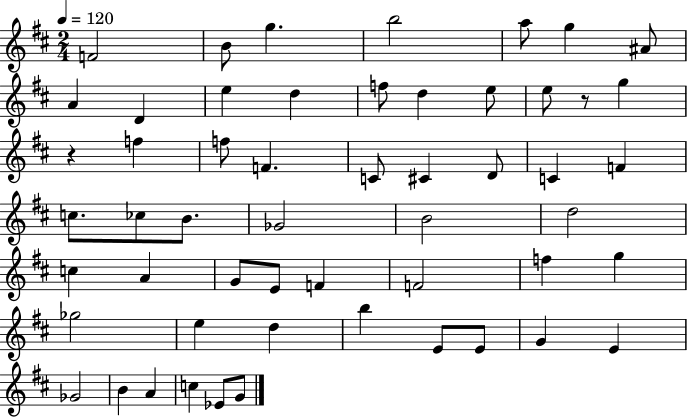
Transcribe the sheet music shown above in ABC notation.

X:1
T:
M:2/4
L:1/8
Q:1/4=120
K:D
=F4 | B g3 | b4 | a g2 ^A |
A2 D2 | e2 d2 | =f d2 e | e z g2 |
z2 =f2 | =f =F3 | =C ^C2 D | =C2 =F2 |
=c3/2 _c B3/2 | _G4 | B4 | d4 |
=c2 A2 | G E =F2 | =F4 | =f2 g2 |
_g4 | e2 d2 | b2 E E | G2 E2 |
_G4 | B2 A2 | =c2 _E G |]